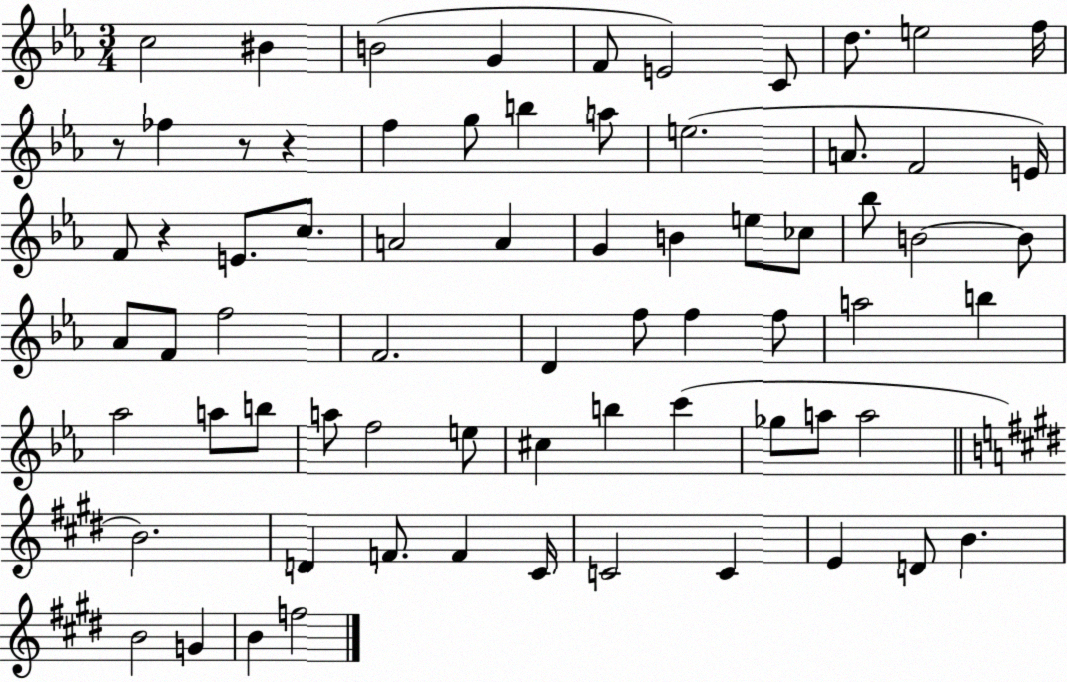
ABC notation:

X:1
T:
M:3/4
L:1/8
K:Eb
c4 ^B2 | (=B4 G2 | F =E4) C | d3/2 =e4 f/2 |
z _f2 z z2 | f2 g =b2 =a | (=e6 | =A3/2 F4 =E/2) |
F z2 =E3/2 c3/2 | =A4 =A2 | G2 =B2 =e _c | b =B4- =B |
A F f4 | F6 | D2 f f2 f | =a4 =b2 |
a4 =a =b | =a f4 =e | ^c2 =b2 (=c'2 | _g =a =a4 ||
K:E
B6) | =D2 =F3/2 =F2 C/2 | =C4 =C2 | E2 =D B3 |
B4 =G2 | B2 =f4 |]